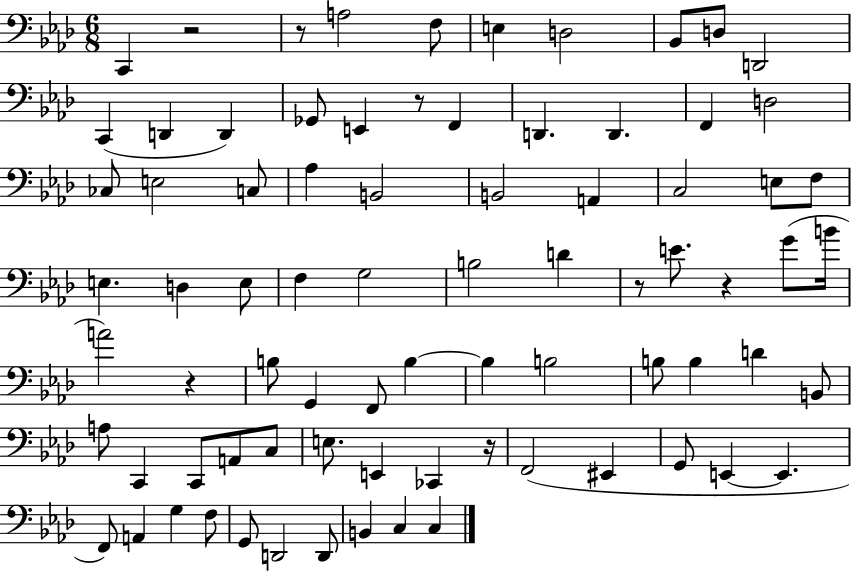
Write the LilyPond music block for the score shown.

{
  \clef bass
  \numericTimeSignature
  \time 6/8
  \key aes \major
  c,4 r2 | r8 a2 f8 | e4 d2 | bes,8 d8 d,2 | \break c,4( d,4 d,4) | ges,8 e,4 r8 f,4 | d,4. d,4. | f,4 d2 | \break ces8 e2 c8 | aes4 b,2 | b,2 a,4 | c2 e8 f8 | \break e4. d4 e8 | f4 g2 | b2 d'4 | r8 e'8. r4 g'8( b'16 | \break a'2) r4 | b8 g,4 f,8 b4~ | b4 b2 | b8 b4 d'4 b,8 | \break a8 c,4 c,8 a,8 c8 | e8. e,4 ces,4 r16 | f,2( eis,4 | g,8 e,4~ e,4. | \break f,8) a,4 g4 f8 | g,8 d,2 d,8 | b,4 c4 c4 | \bar "|."
}